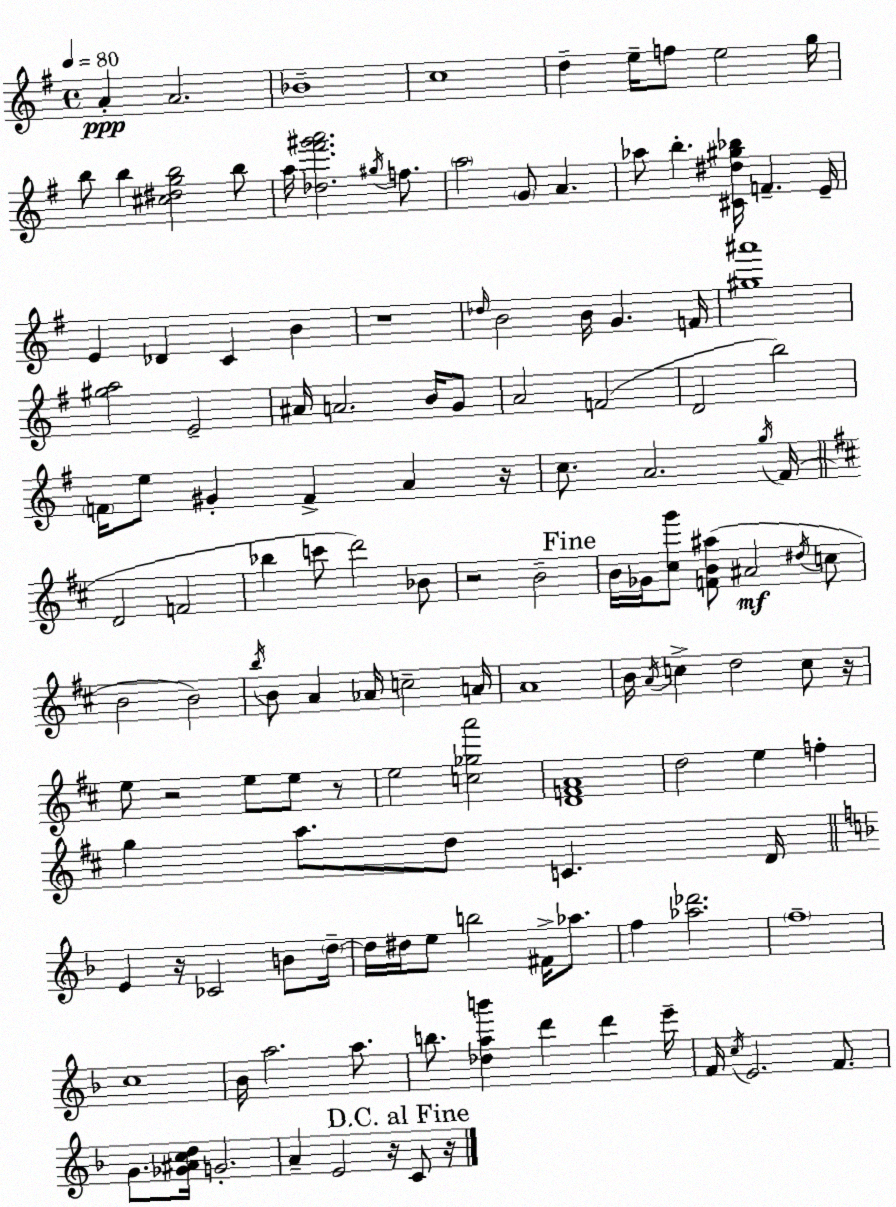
X:1
T:
M:C
L:1/8
Q:1/4=80
K:Em
!ppp!.A2 A6 | !tenuto!_B8 | c8 | !tenuto!d2 !tenuto!e/2 =f e4 g/2 |
b b2 [^c^dgb]4 b | a/2 [_df'^g'a']6 {/^g/2} =f3/2 | a4 G A3 | _a .b3 [^C^d^g_b]/2 !tenuto!=F3 !tenuto!E/2 |
E2 _D2 C2 B2 | z8 | {_d/2} B4 B/2 G3 =F/2 | [^g^a']8 |
[^ga]4 !tenuto!E4 | ^A/2 =A6 B/2 G | A4 (=F4 | D4 b4) |
=F/2 e .^G2 !accent!=F2 A2 z/2 | c3/2 A6 {/g/2} (F/2 ||
K:D
D4 =F4 | _b2 =c' d'4) _B | z4 !tenuto!B4 "^Fine"| B/2 _G/2 [c=g'] ([=FB^a] !mf!^A4 {/^d/2} =c |
B4 B4) | {/b/2} B A2 _A/2 !tenuto!=c4 =A/2 | A8 | B/2 {/A/2} !accent!=c2 d4 =c z/2 |
e z4 e e z | e4 [=c_ga']4 | [D=FA]8 | d4 e2 .=f2 |
g2 a3/2 d =C3 D/2 ||
K:Dm
E2 z/2 _C4 =B !tenuto!d/2- | d/2 ^d/2 e =b4 !accent!^F/2 _a3/2 | f2 [_a_d']6 | !tenuto!f8 |
c8 | B/2 a6 a3/2 | =b3/2 [_da=b']2 =d'2 =d'2 !tenuto!e'/2 | F/2 {/c/2} E6 F3/2 |
G3/2 [_G^Acd]/2 .=G6 | !tenuto!A2 E4 z/2 C z/2 "^D.C. al Fine"|]